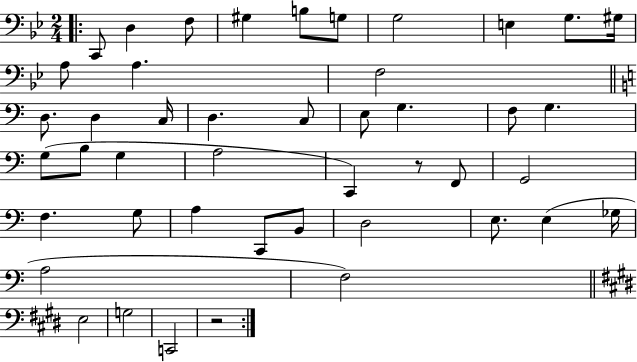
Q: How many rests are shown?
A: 2